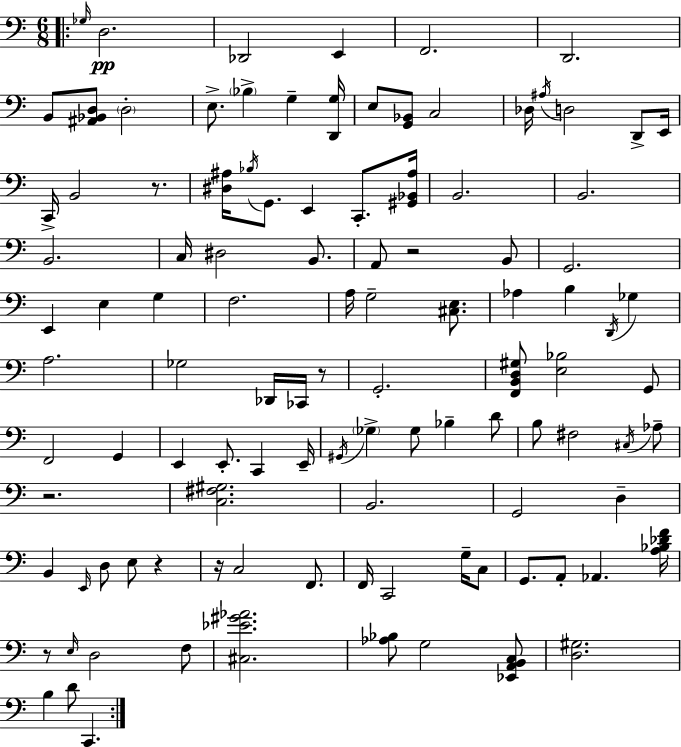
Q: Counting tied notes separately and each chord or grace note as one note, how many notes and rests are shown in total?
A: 108